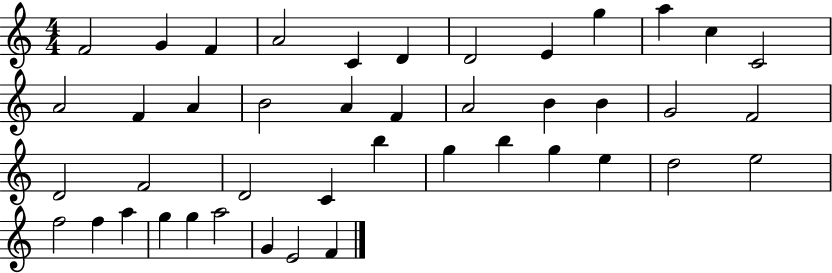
{
  \clef treble
  \numericTimeSignature
  \time 4/4
  \key c \major
  f'2 g'4 f'4 | a'2 c'4 d'4 | d'2 e'4 g''4 | a''4 c''4 c'2 | \break a'2 f'4 a'4 | b'2 a'4 f'4 | a'2 b'4 b'4 | g'2 f'2 | \break d'2 f'2 | d'2 c'4 b''4 | g''4 b''4 g''4 e''4 | d''2 e''2 | \break f''2 f''4 a''4 | g''4 g''4 a''2 | g'4 e'2 f'4 | \bar "|."
}